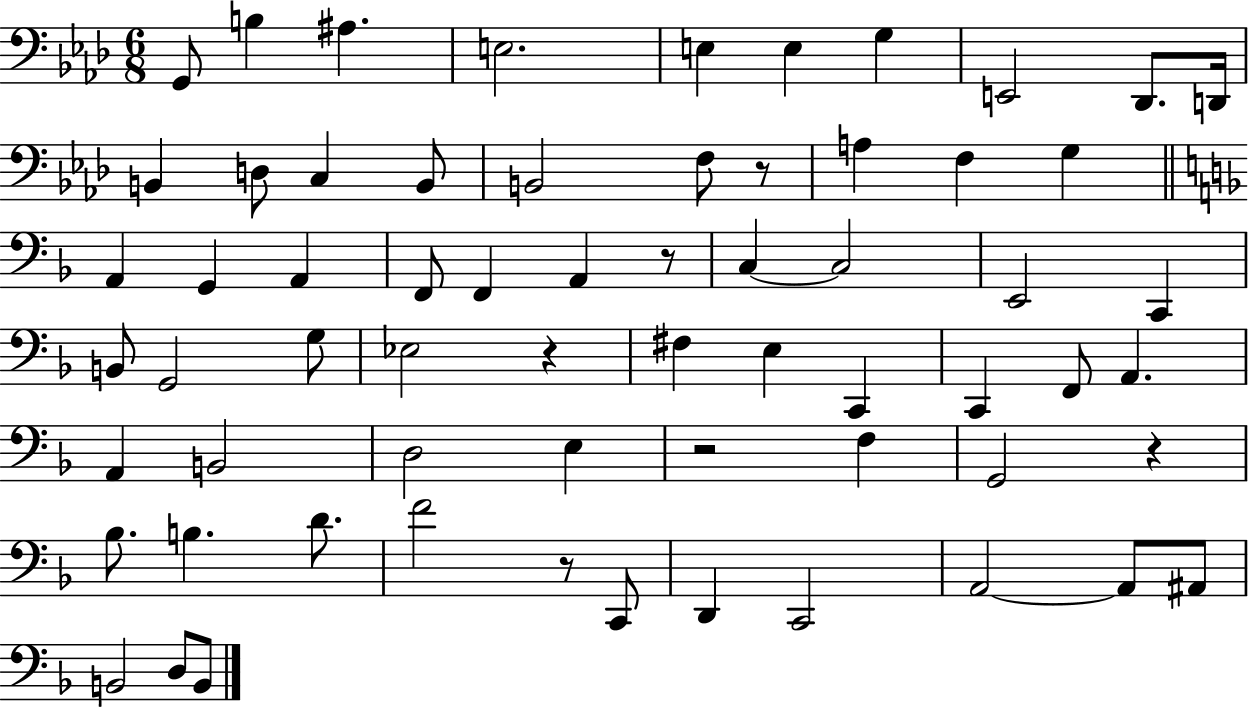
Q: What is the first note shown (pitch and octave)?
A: G2